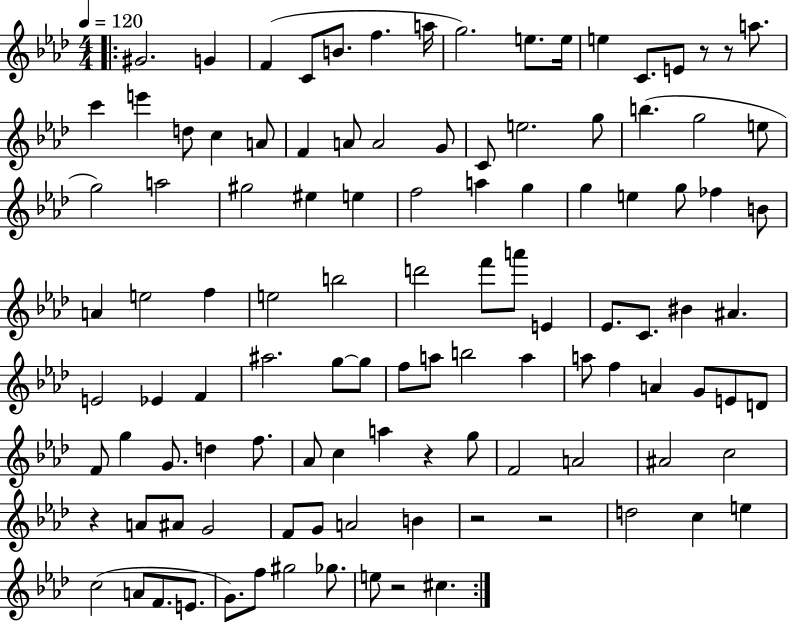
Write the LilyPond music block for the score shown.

{
  \clef treble
  \numericTimeSignature
  \time 4/4
  \key aes \major
  \tempo 4 = 120
  \repeat volta 2 { \bar ".|:" gis'2. g'4 | f'4( c'8 b'8. f''4. a''16 | g''2.) e''8. e''16 | e''4 c'8. e'8 r8 r8 a''8. | \break c'''4 e'''4 d''8 c''4 a'8 | f'4 a'8 a'2 g'8 | c'8 e''2. g''8 | b''4.( g''2 e''8 | \break g''2) a''2 | gis''2 eis''4 e''4 | f''2 a''4 g''4 | g''4 e''4 g''8 fes''4 b'8 | \break a'4 e''2 f''4 | e''2 b''2 | d'''2 f'''8 a'''8 e'4 | ees'8. c'8. bis'4 ais'4. | \break e'2 ees'4 f'4 | ais''2. g''8~ g''8 | f''8 a''8 b''2 a''4 | a''8 f''4 a'4 g'8 e'8 d'8 | \break f'8 g''4 g'8. d''4 f''8. | aes'8 c''4 a''4 r4 g''8 | f'2 a'2 | ais'2 c''2 | \break r4 a'8 ais'8 g'2 | f'8 g'8 a'2 b'4 | r2 r2 | d''2 c''4 e''4 | \break c''2( a'8 f'8. e'8. | g'8.) f''8 gis''2 ges''8. | e''8 r2 cis''4. | }
}